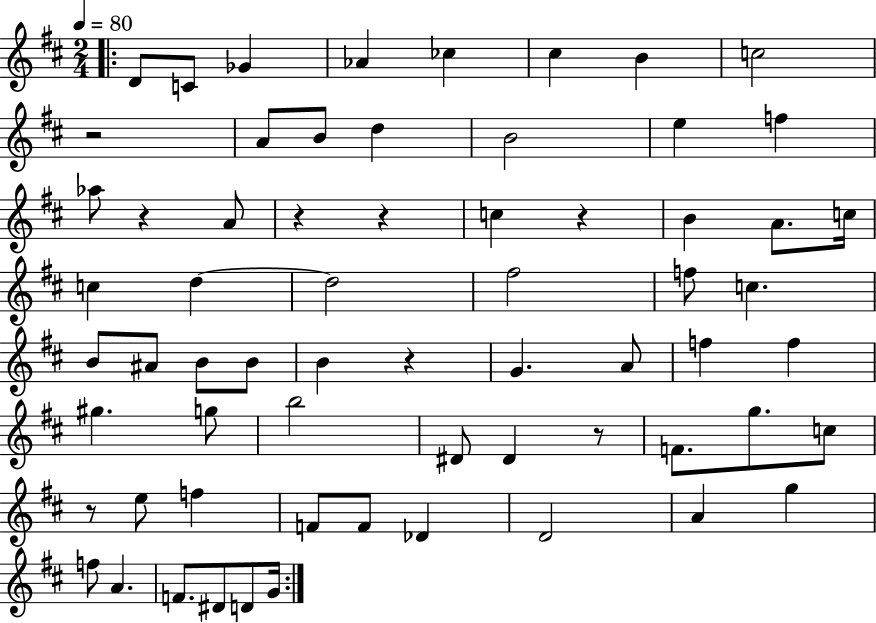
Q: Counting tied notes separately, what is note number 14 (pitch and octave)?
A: F5